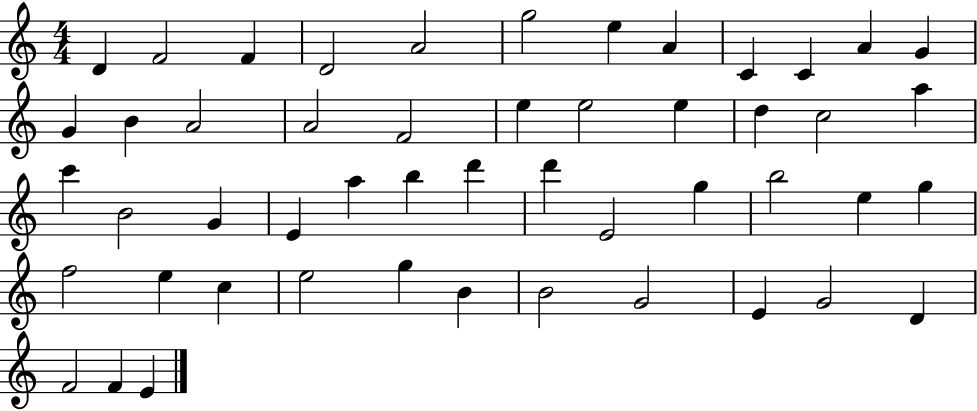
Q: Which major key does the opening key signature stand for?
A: C major